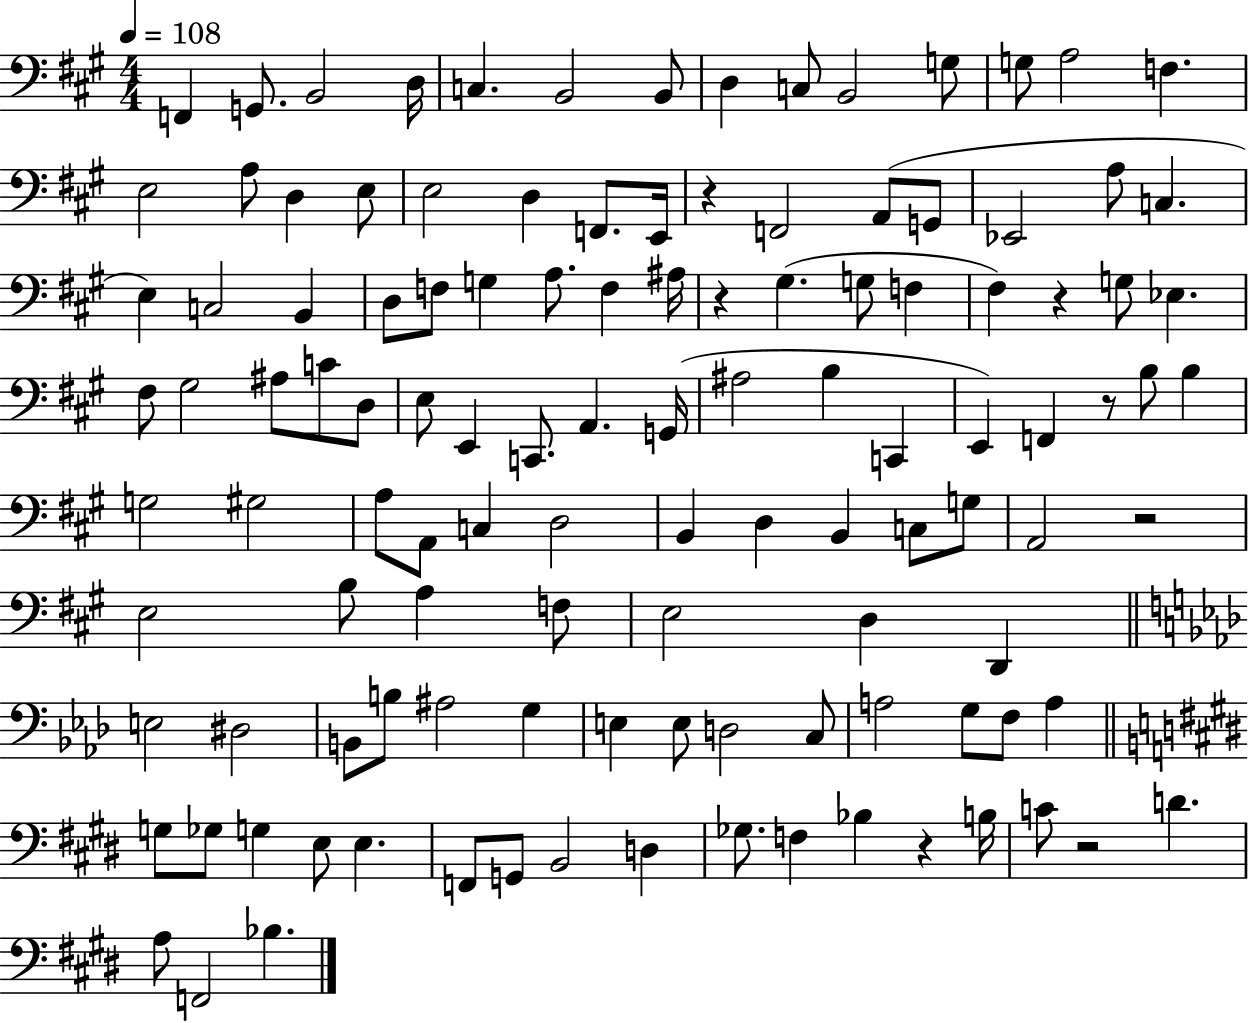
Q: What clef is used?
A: bass